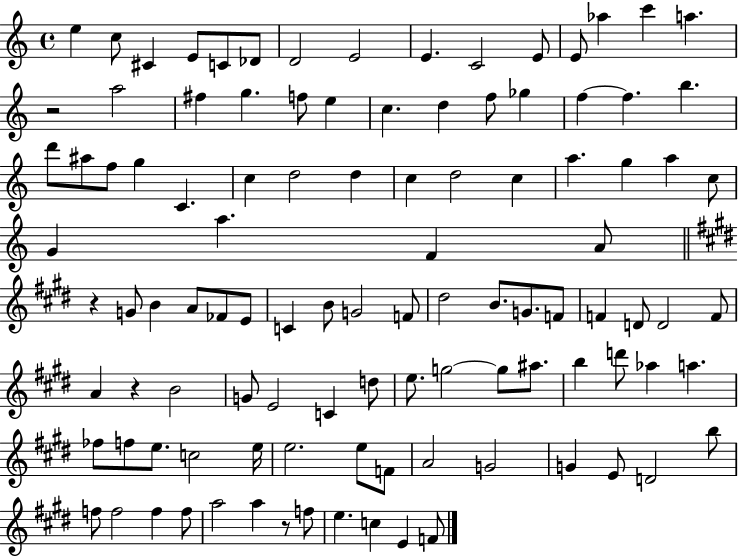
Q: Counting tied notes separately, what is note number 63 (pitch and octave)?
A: F4